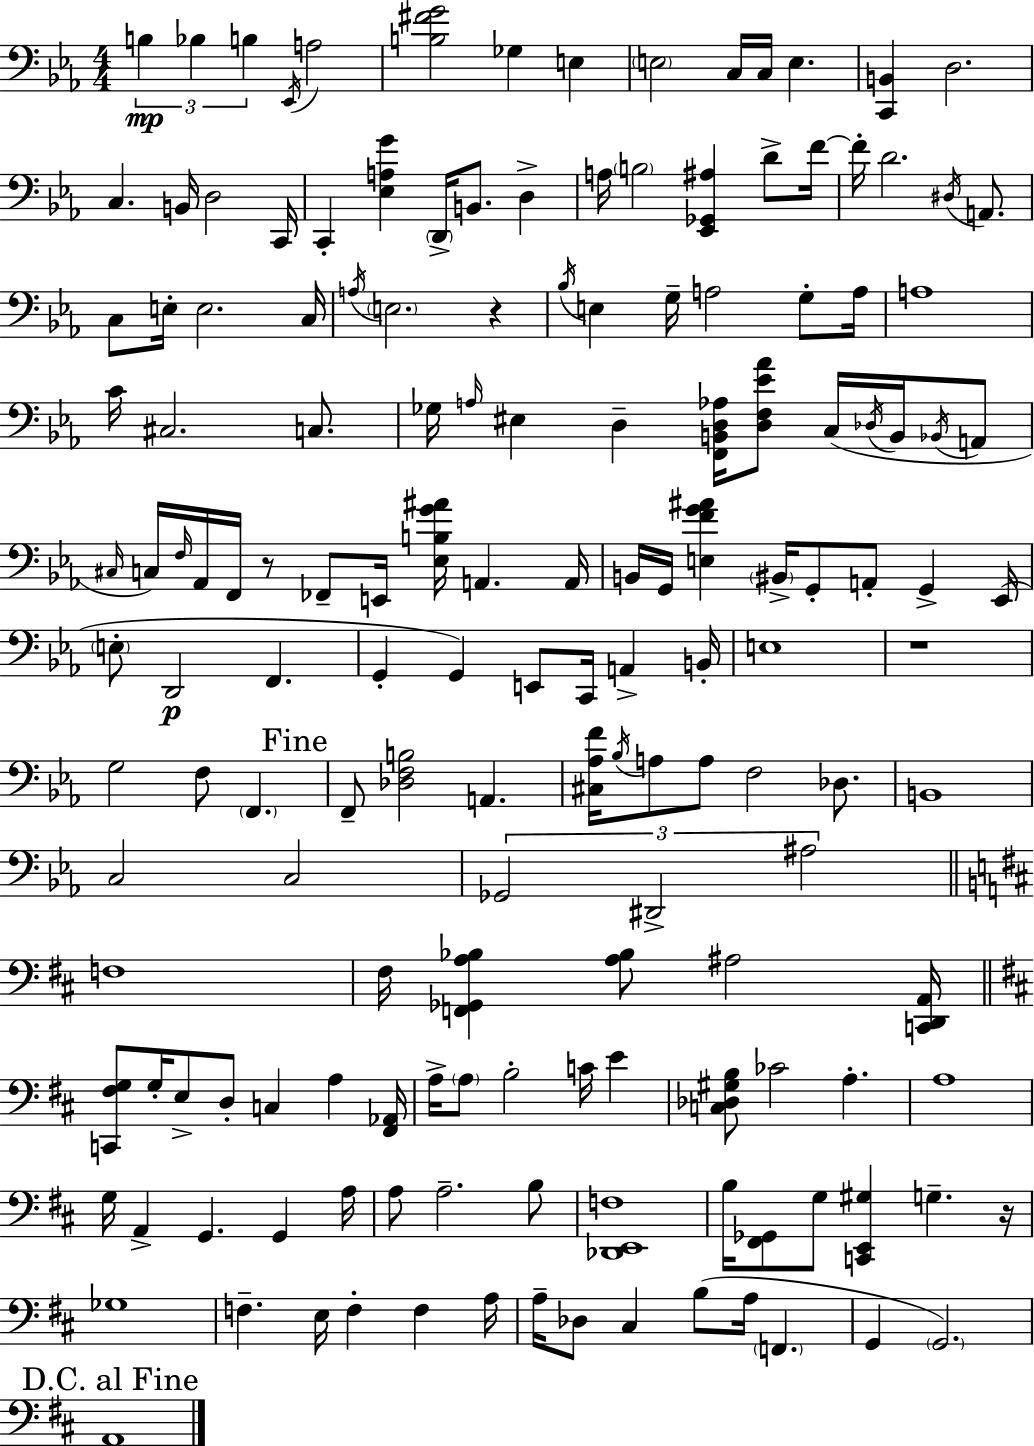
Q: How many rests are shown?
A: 4